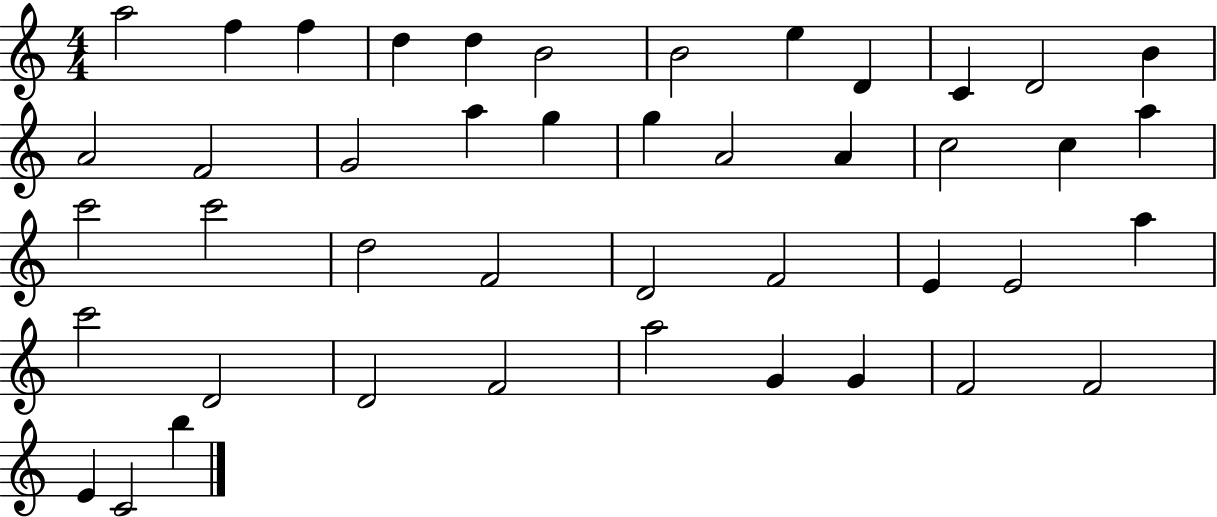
A5/h F5/q F5/q D5/q D5/q B4/h B4/h E5/q D4/q C4/q D4/h B4/q A4/h F4/h G4/h A5/q G5/q G5/q A4/h A4/q C5/h C5/q A5/q C6/h C6/h D5/h F4/h D4/h F4/h E4/q E4/h A5/q C6/h D4/h D4/h F4/h A5/h G4/q G4/q F4/h F4/h E4/q C4/h B5/q